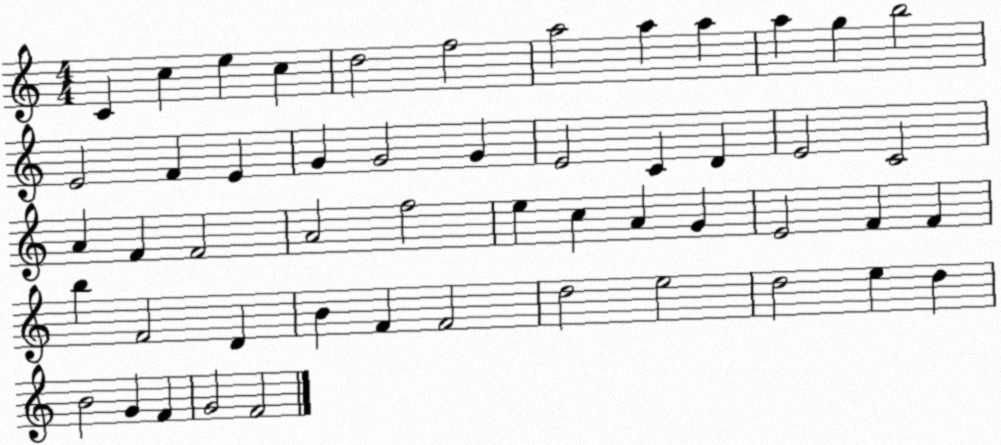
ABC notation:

X:1
T:
M:4/4
L:1/8
K:C
C2 c2 e2 c2 | d4 f4 | a4 a2 a2 | a2 g2 b4 |
E4 F2 E2 | G2 G4 G2 | E4 C2 D2 | E4 C4 |
A2 F2 F4 | A4 f4 | e2 c2 A2 G2 | E4 F2 F2 |
b2 F4 D2 | B2 F2 F4 | d4 e4 | d4 e2 d2 |
B4 G2 F2 | G4 F4 |]